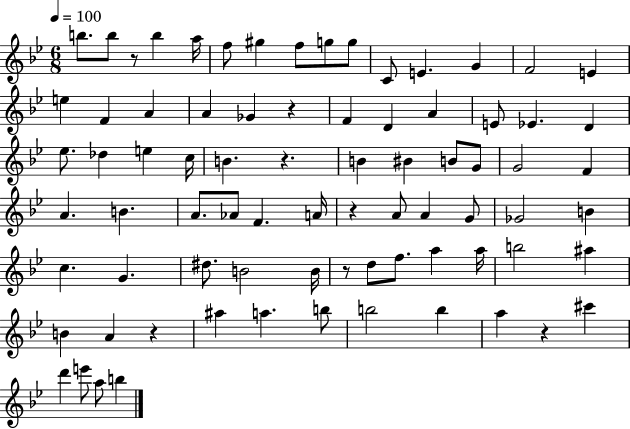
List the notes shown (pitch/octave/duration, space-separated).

B5/e. B5/e R/e B5/q A5/s F5/e G#5/q F5/e G5/e G5/e C4/e E4/q. G4/q F4/h E4/q E5/q F4/q A4/q A4/q Gb4/q R/q F4/q D4/q A4/q E4/e Eb4/q. D4/q Eb5/e. Db5/q E5/q C5/s B4/q. R/q. B4/q B#4/q B4/e G4/e G4/h F4/q A4/q. B4/q. A4/e. Ab4/e F4/q. A4/s R/q A4/e A4/q G4/e Gb4/h B4/q C5/q. G4/q. D#5/e. B4/h B4/s R/e D5/e F5/e. A5/q A5/s B5/h A#5/q B4/q A4/q R/q A#5/q A5/q. B5/e B5/h B5/q A5/q R/q C#6/q D6/q E6/e A5/e B5/q